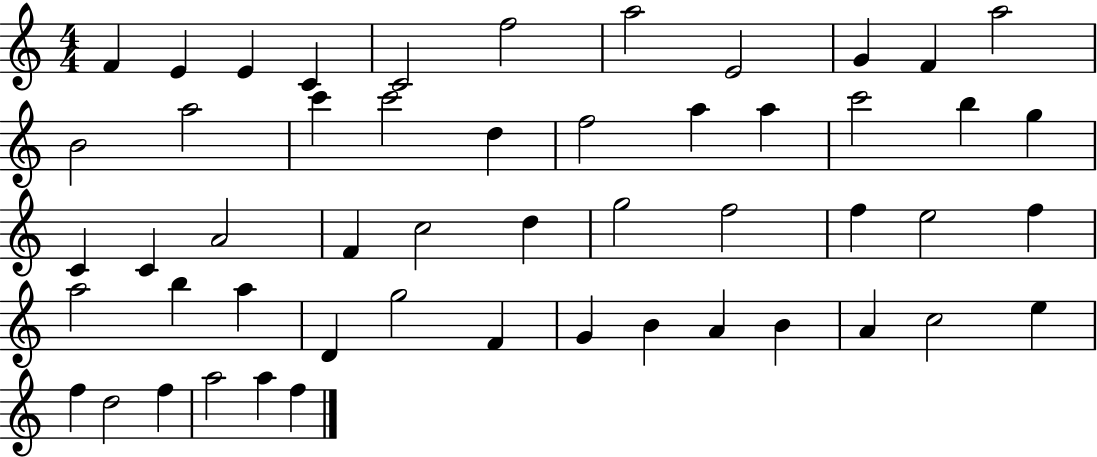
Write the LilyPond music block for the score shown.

{
  \clef treble
  \numericTimeSignature
  \time 4/4
  \key c \major
  f'4 e'4 e'4 c'4 | c'2 f''2 | a''2 e'2 | g'4 f'4 a''2 | \break b'2 a''2 | c'''4 c'''2 d''4 | f''2 a''4 a''4 | c'''2 b''4 g''4 | \break c'4 c'4 a'2 | f'4 c''2 d''4 | g''2 f''2 | f''4 e''2 f''4 | \break a''2 b''4 a''4 | d'4 g''2 f'4 | g'4 b'4 a'4 b'4 | a'4 c''2 e''4 | \break f''4 d''2 f''4 | a''2 a''4 f''4 | \bar "|."
}